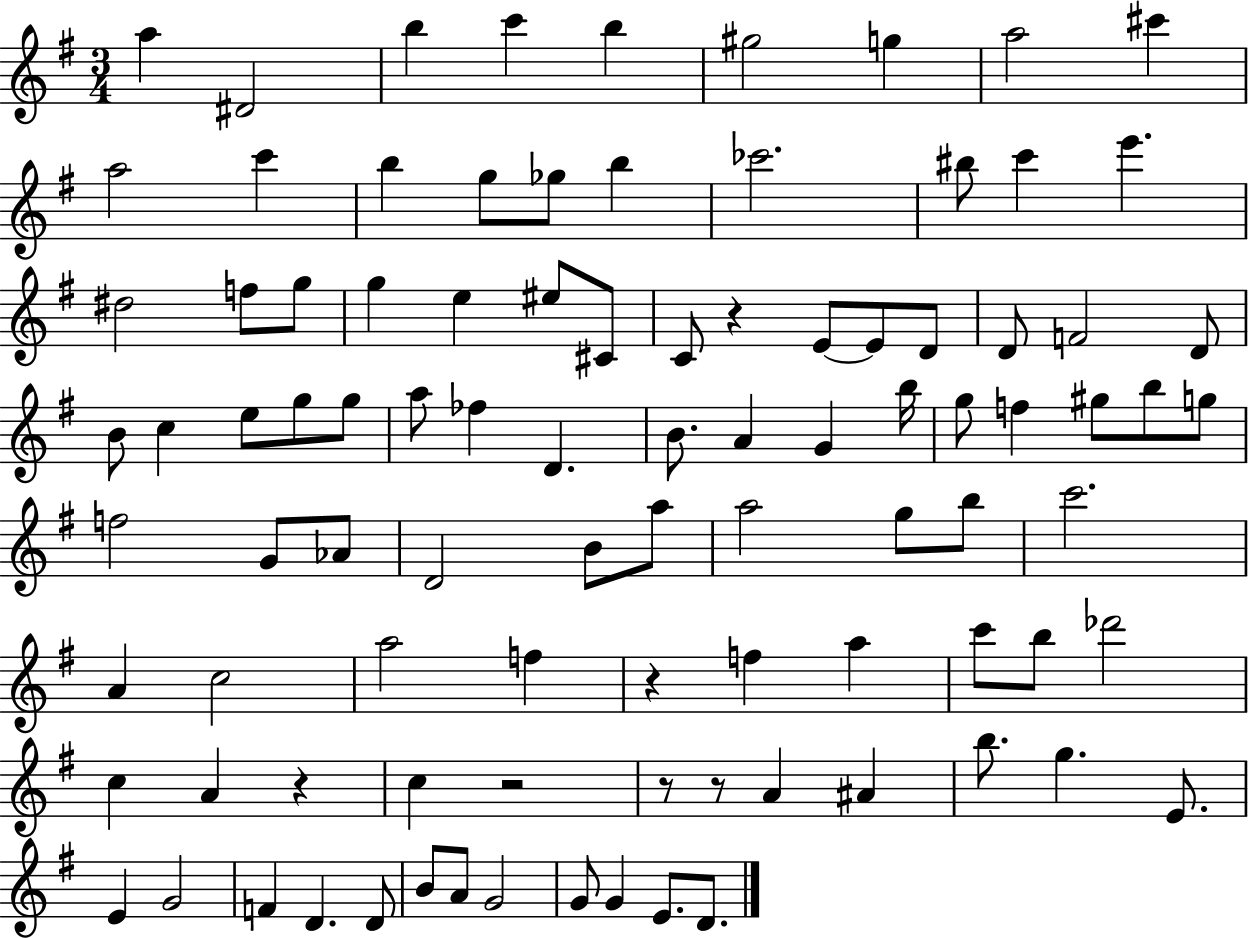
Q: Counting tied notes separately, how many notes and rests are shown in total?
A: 95